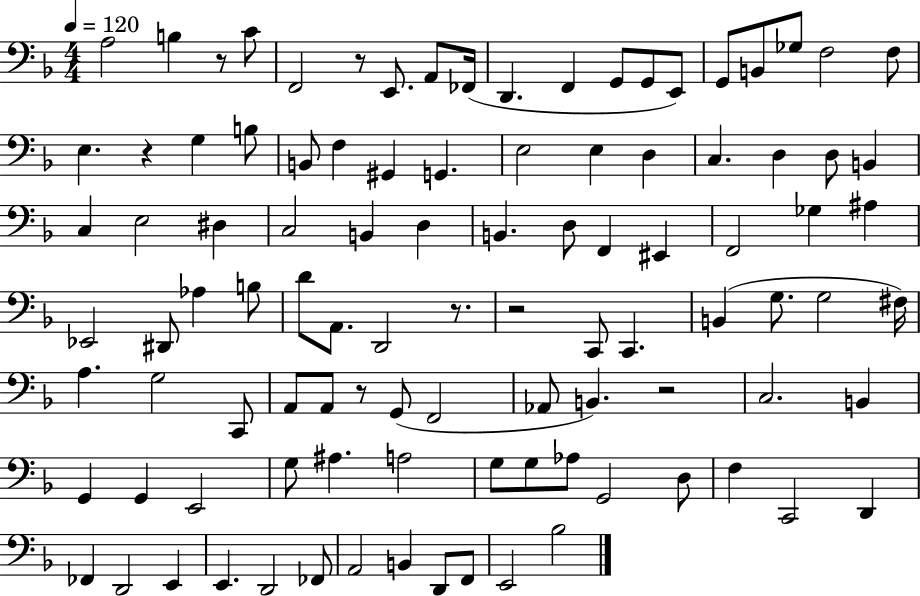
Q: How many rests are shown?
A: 7